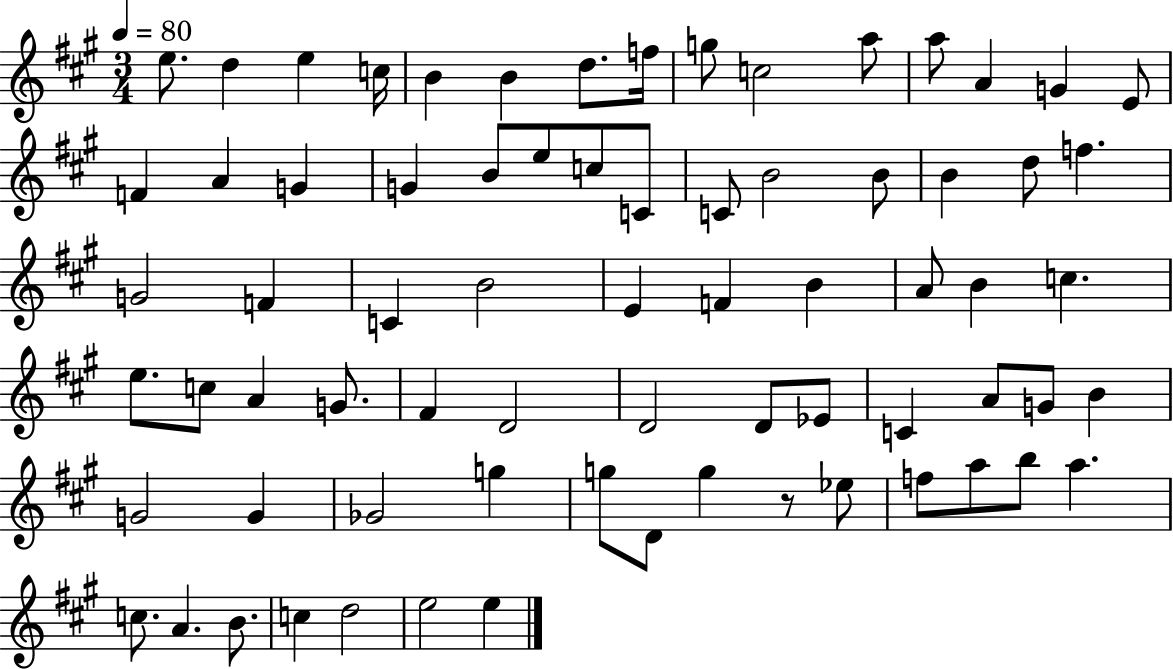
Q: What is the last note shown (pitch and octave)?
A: E5